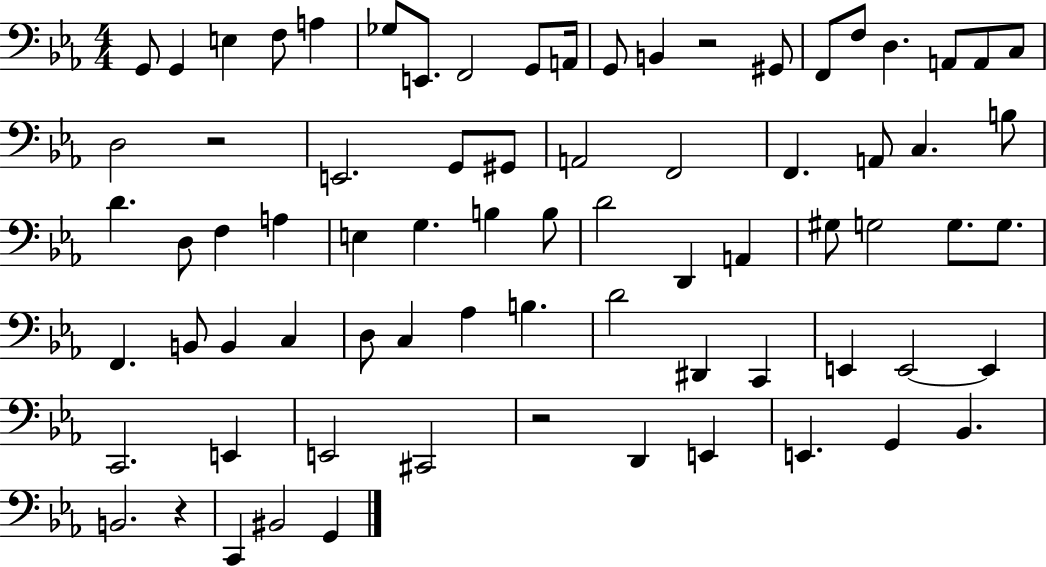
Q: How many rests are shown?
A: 4